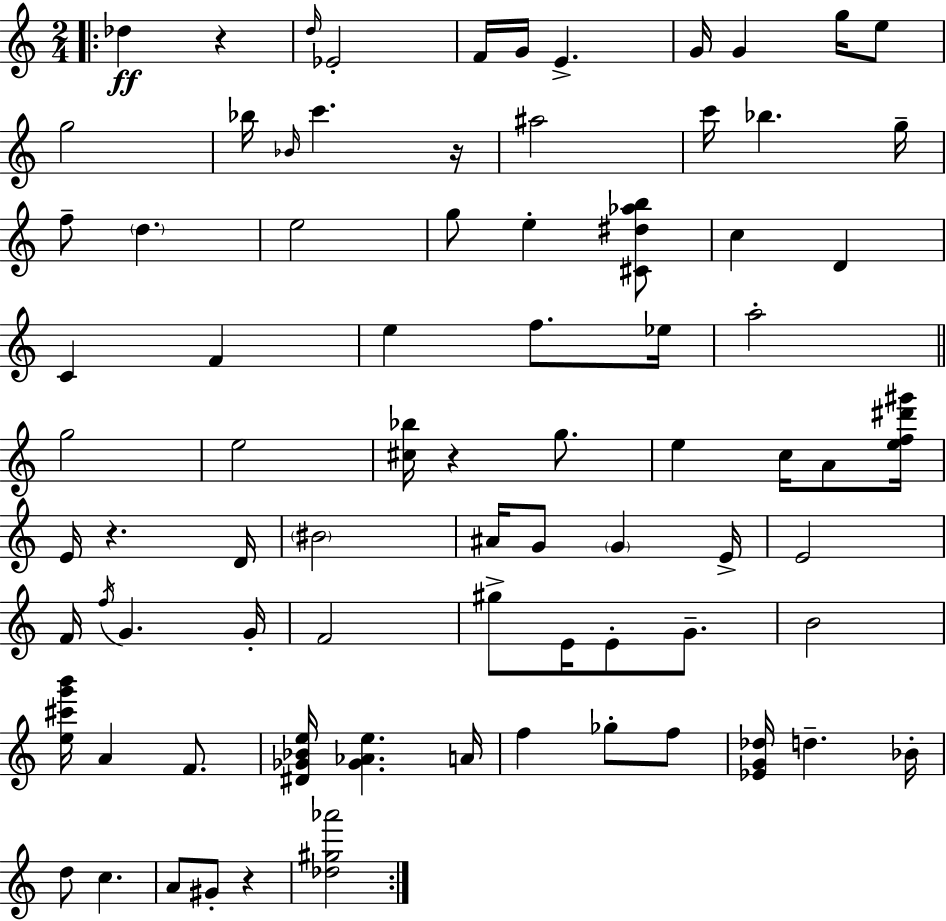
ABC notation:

X:1
T:
M:2/4
L:1/8
K:C
|: !ff!_d2 z2 | {d/2} ._E4 | F/2 G/2 !accent!E3 | G/2 G2 g/2 e |
g4 | _b/2 {_B/2} c'3 z/2 | ^a4 | c'/2 _b3 !tenuto!g/2 |
!tenuto!f d3 | e4 | g .e2 [^C^d_ab] | c2 D2 |
C2 F2 | e2 f3/2 _e/2 | .a4 ||
K:C
g4 | e4 | [^c_b]/2 z2 g3/2 | e2 c/2 A [ef^d'^g']/2 |
E/2 z3 D/2 | ^B4 | ^A/2 G G2 !accent!E/2 | E4 |
F/2 {/f/2} G3 .G/2 | F4 | !accent!^g E/2 .E !tenuto!=G3/2 | B4 |
[e^c'g'b']/2 A2 F3/2 | [^D_G_Be]/2 [_G_Ae]3 =A/2 | f2 ._g f | [_EG_d]/2 !tenuto!=d3 ._B/2 |
d c3 | A .^G z2 | [_d^g_a']4 :|